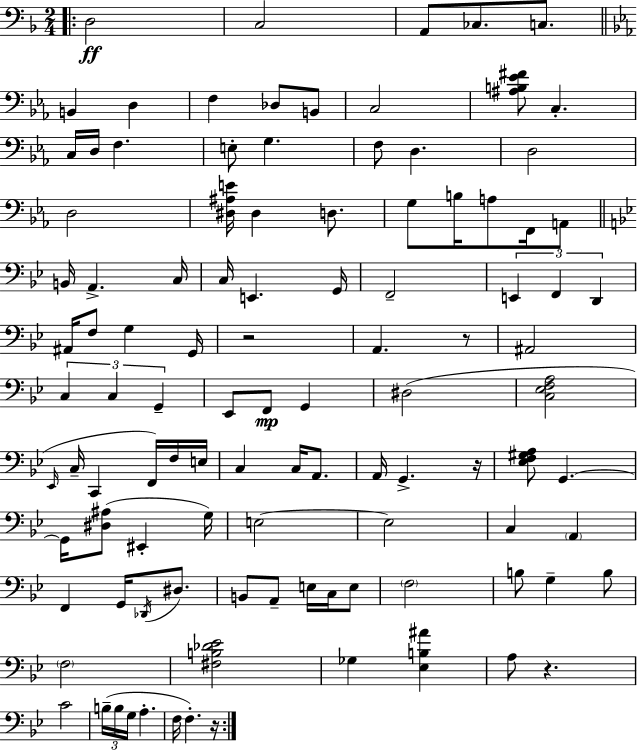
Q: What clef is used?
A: bass